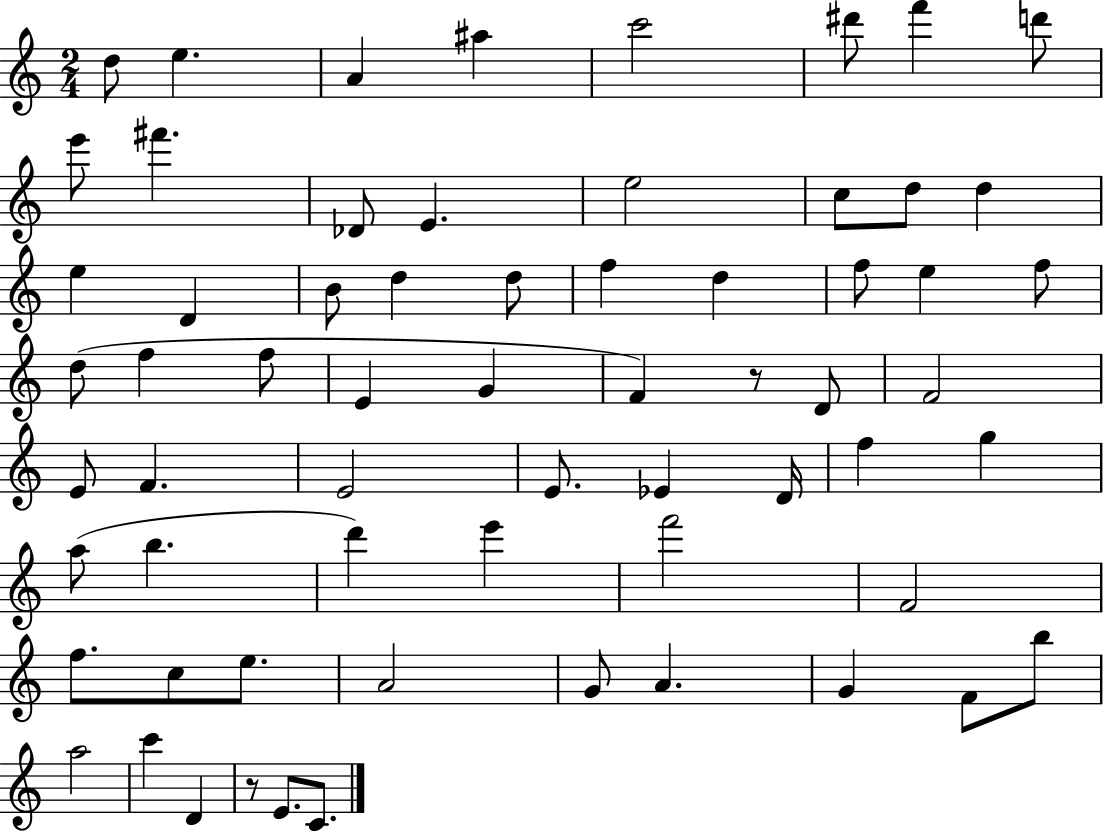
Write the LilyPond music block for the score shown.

{
  \clef treble
  \numericTimeSignature
  \time 2/4
  \key c \major
  d''8 e''4. | a'4 ais''4 | c'''2 | dis'''8 f'''4 d'''8 | \break e'''8 fis'''4. | des'8 e'4. | e''2 | c''8 d''8 d''4 | \break e''4 d'4 | b'8 d''4 d''8 | f''4 d''4 | f''8 e''4 f''8 | \break d''8( f''4 f''8 | e'4 g'4 | f'4) r8 d'8 | f'2 | \break e'8 f'4. | e'2 | e'8. ees'4 d'16 | f''4 g''4 | \break a''8( b''4. | d'''4) e'''4 | f'''2 | f'2 | \break f''8. c''8 e''8. | a'2 | g'8 a'4. | g'4 f'8 b''8 | \break a''2 | c'''4 d'4 | r8 e'8. c'8. | \bar "|."
}